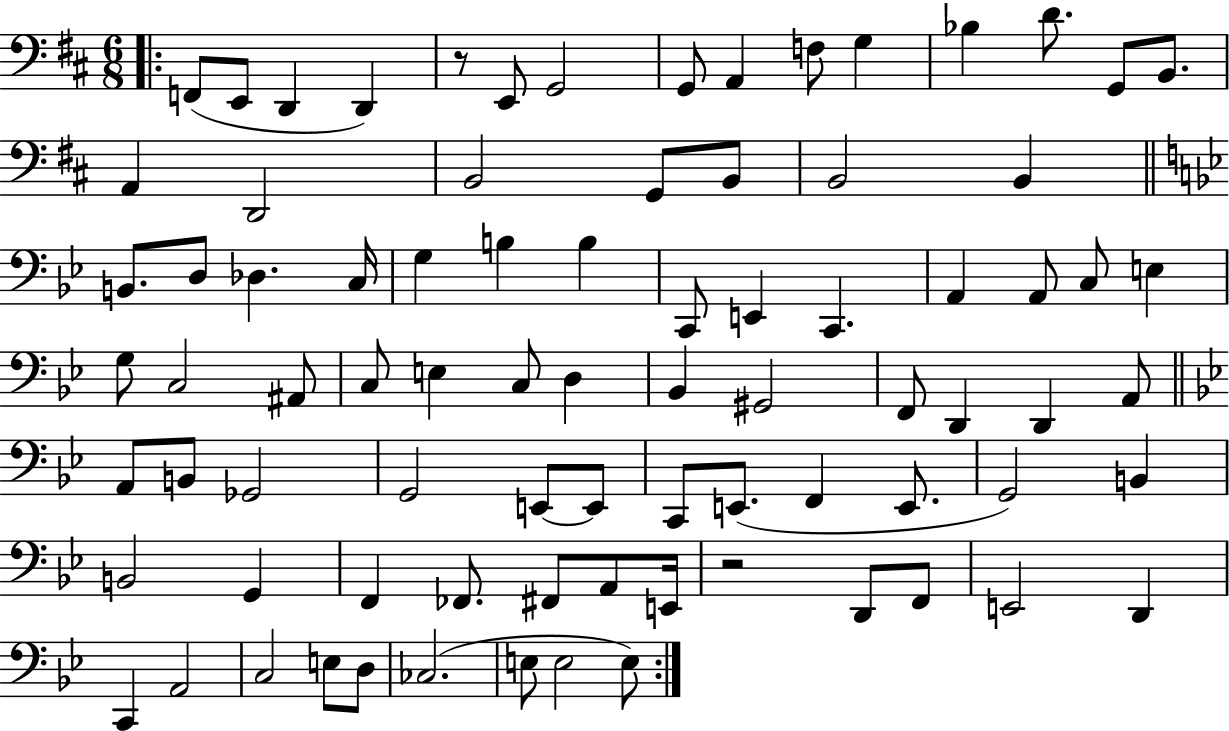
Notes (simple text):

F2/e E2/e D2/q D2/q R/e E2/e G2/h G2/e A2/q F3/e G3/q Bb3/q D4/e. G2/e B2/e. A2/q D2/h B2/h G2/e B2/e B2/h B2/q B2/e. D3/e Db3/q. C3/s G3/q B3/q B3/q C2/e E2/q C2/q. A2/q A2/e C3/e E3/q G3/e C3/h A#2/e C3/e E3/q C3/e D3/q Bb2/q G#2/h F2/e D2/q D2/q A2/e A2/e B2/e Gb2/h G2/h E2/e E2/e C2/e E2/e. F2/q E2/e. G2/h B2/q B2/h G2/q F2/q Fb2/e. F#2/e A2/e E2/s R/h D2/e F2/e E2/h D2/q C2/q A2/h C3/h E3/e D3/e Cb3/h. E3/e E3/h E3/e